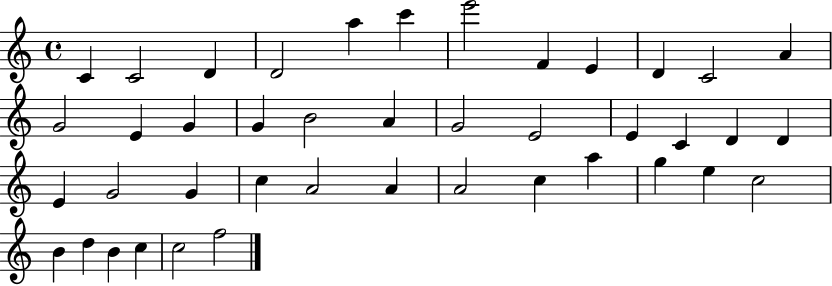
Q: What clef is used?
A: treble